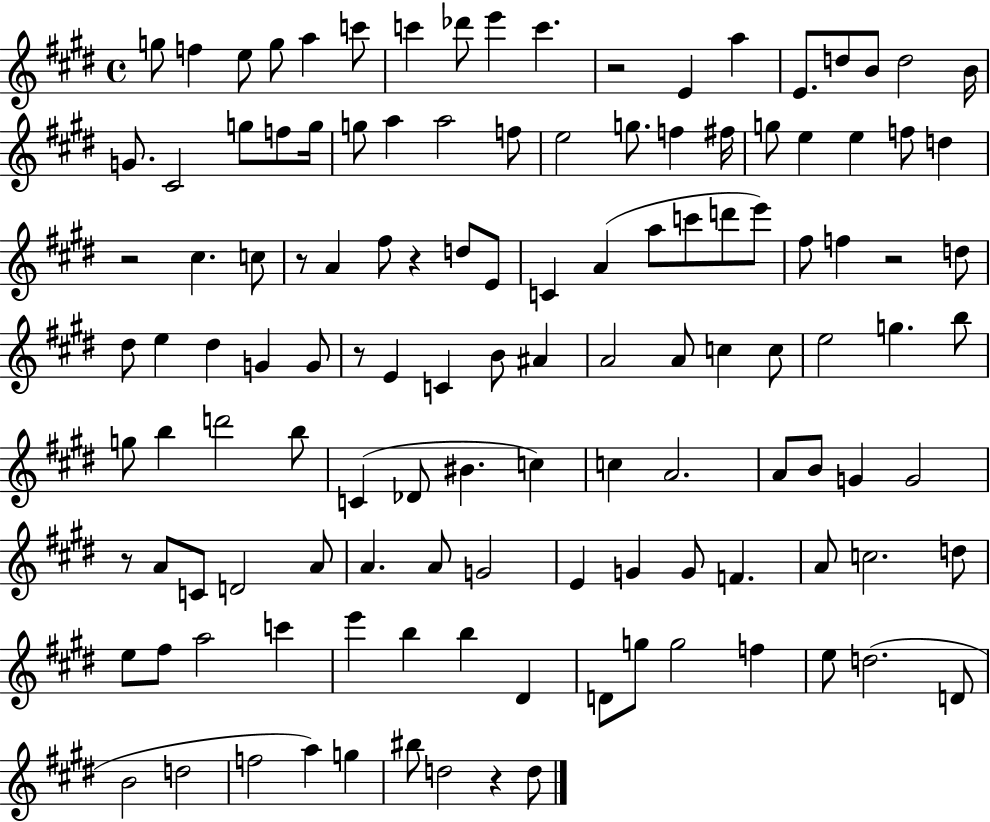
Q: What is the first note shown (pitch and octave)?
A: G5